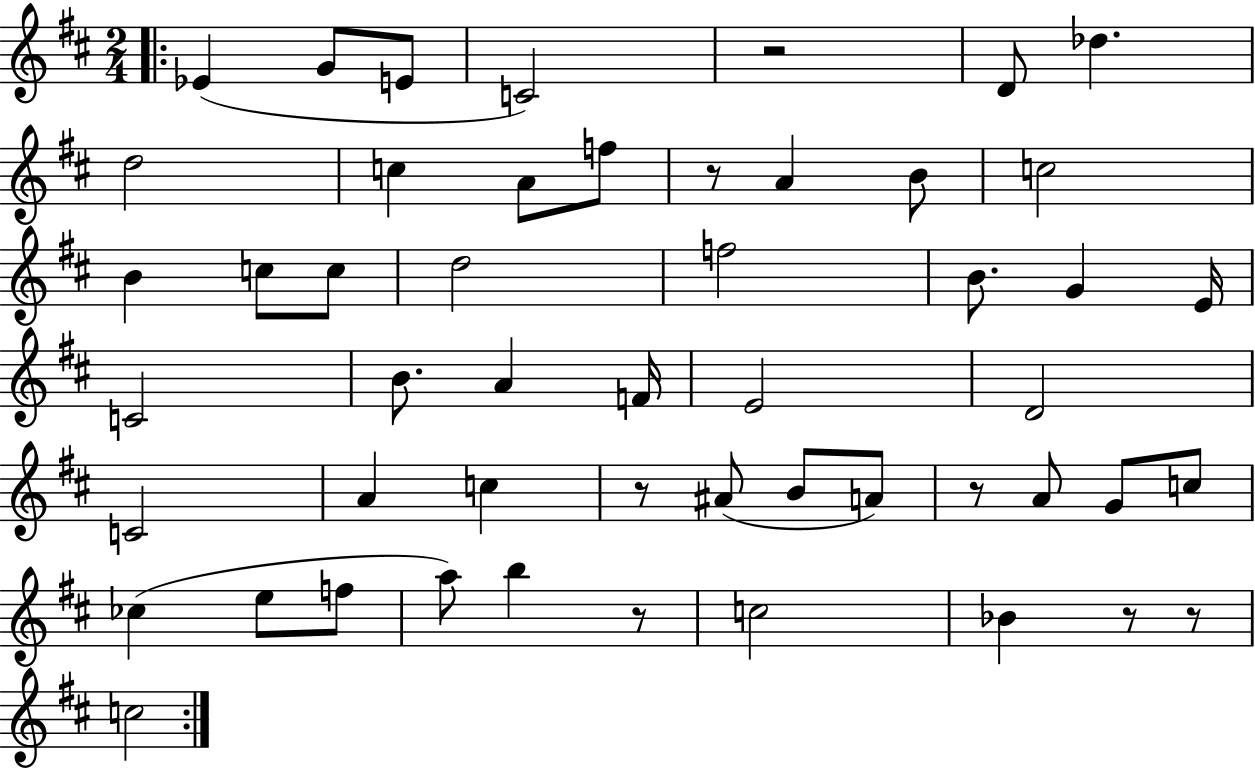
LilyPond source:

{
  \clef treble
  \numericTimeSignature
  \time 2/4
  \key d \major
  \repeat volta 2 { \bar ".|:" ees'4( g'8 e'8 | c'2) | r2 | d'8 des''4. | \break d''2 | c''4 a'8 f''8 | r8 a'4 b'8 | c''2 | \break b'4 c''8 c''8 | d''2 | f''2 | b'8. g'4 e'16 | \break c'2 | b'8. a'4 f'16 | e'2 | d'2 | \break c'2 | a'4 c''4 | r8 ais'8( b'8 a'8) | r8 a'8 g'8 c''8 | \break ces''4( e''8 f''8 | a''8) b''4 r8 | c''2 | bes'4 r8 r8 | \break c''2 | }
}